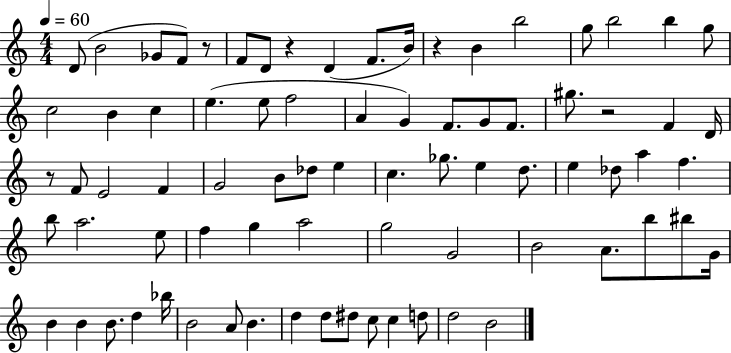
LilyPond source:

{
  \clef treble
  \numericTimeSignature
  \time 4/4
  \key c \major
  \tempo 4 = 60
  d'8( b'2 ges'8 f'8) r8 | f'8 d'8 r4 d'4( f'8. b'16) | r4 b'4 b''2 | g''8 b''2 b''4 g''8 | \break c''2 b'4 c''4 | e''4.( e''8 f''2 | a'4 g'4) f'8. g'8 f'8. | gis''8. r2 f'4 d'16 | \break r8 f'8 e'2 f'4 | g'2 b'8 des''8 e''4 | c''4. ges''8. e''4 d''8. | e''4 des''8 a''4 f''4. | \break b''8 a''2. e''8 | f''4 g''4 a''2 | g''2 g'2 | b'2 a'8. b''8 bis''8 g'16 | \break b'4 b'4 b'8. d''4 bes''16 | b'2 a'8 b'4. | d''4 d''8 dis''8 c''8 c''4 d''8 | d''2 b'2 | \break \bar "|."
}